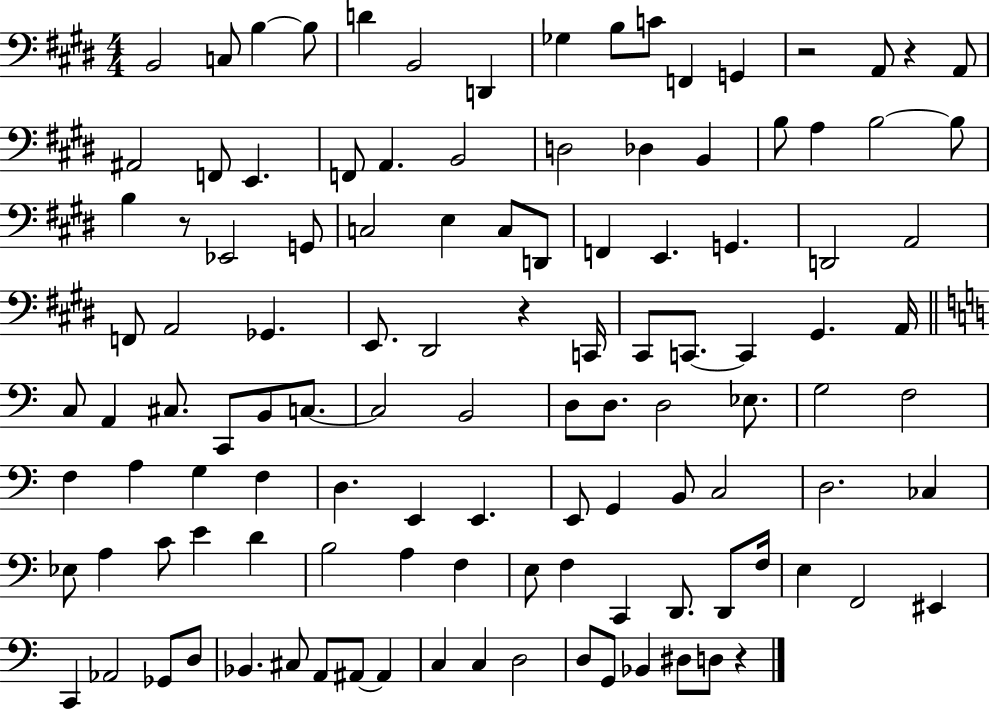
X:1
T:
M:4/4
L:1/8
K:E clef=bass
B,,4 =C, B,2- B, | =D2 B,,4 =D,,2 | _G,2 B, =C =F,,2 =G,,2 | z4 A,, z2 A,, |
^A,,4 =F,, E,,3 | =F,, A,,3 B,,4 | =D,4 _D,2 B,,2 | B, A,2 B,4- B, |
B,2 z _E,,4 =G,, | =C,4 E,2 =C, =D,, | =F,,2 E,,3 =G,,3 | =D,,4 A,,4 |
=F,, A,,4 _G,,3 | E,,3/2 D,,4 z2 =C,,/2 | C,, =C,,3/2- =C,,2 G,,3 A,,/2 ||
K:Am clef=bass
C, A,,2 ^C,3/2 =C,, B,, =C,3/2- | C,4 B,,4 | D, D,3/2 D,4 _E,3/2 | G,4 F,4 |
F,2 A,2 G,2 F,2 | D,3 E,,2 E,,3 | E,, G,,2 B,, C,4 | D,6 _C,2 |
_E, A,2 C =E2 D2 | B,4 A,2 F,2 | E, F,2 C,,2 D,,3/2 D,, F,/2 | E,2 F,,4 ^E,,2 |
C,,2 _A,,4 _G,, D, | _B,,3 ^C, A,, ^A,,- ^A,,2 | C,2 C,2 D,4 | D, G,, _B,,2 ^D, =D, z2 |]